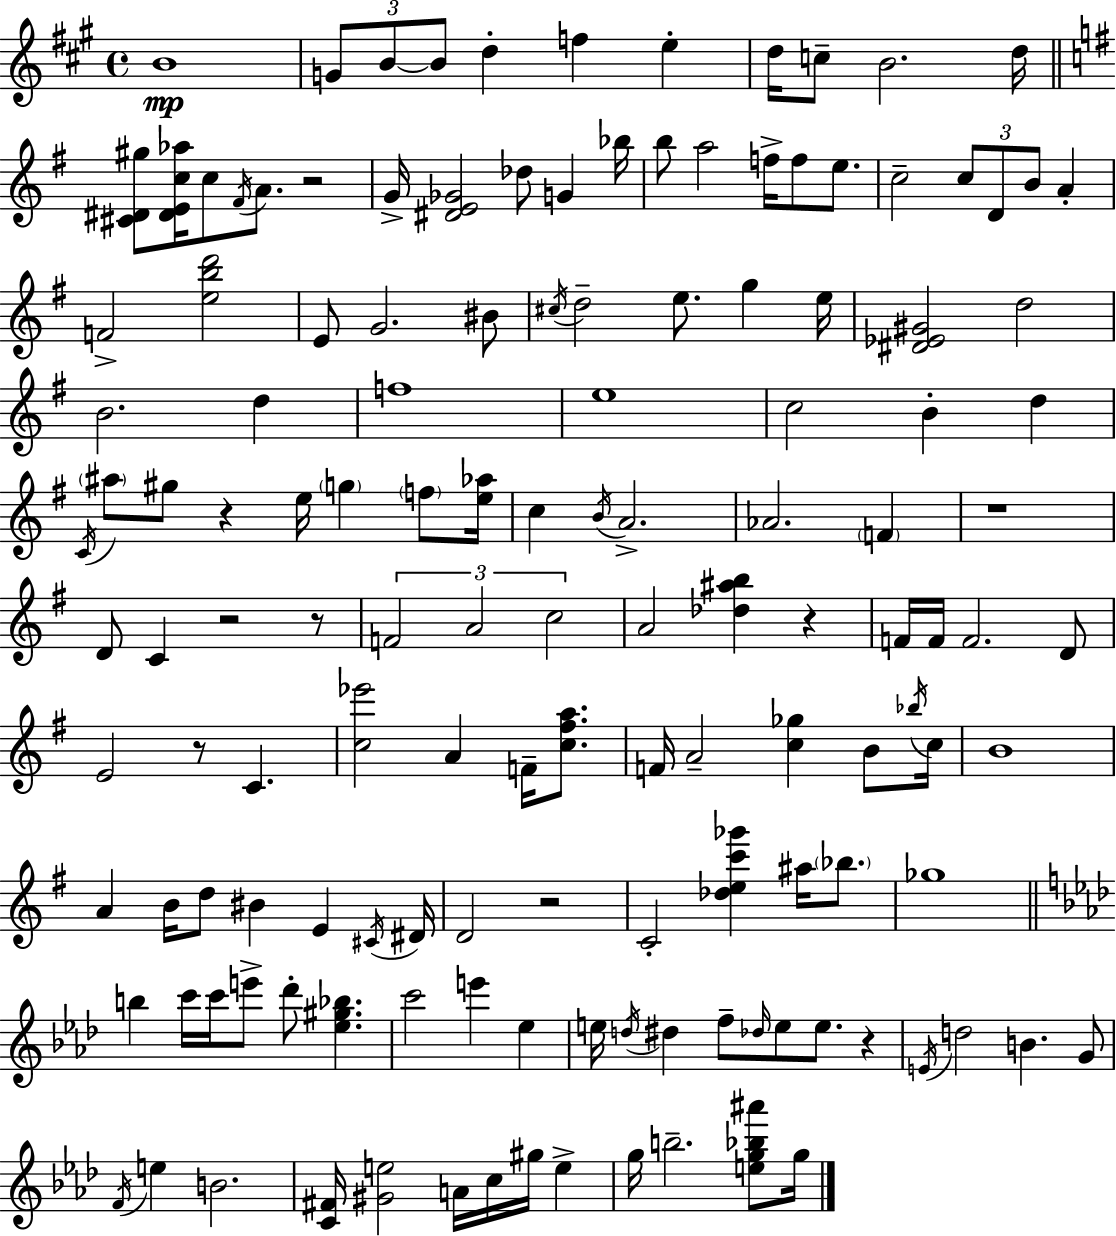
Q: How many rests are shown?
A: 9